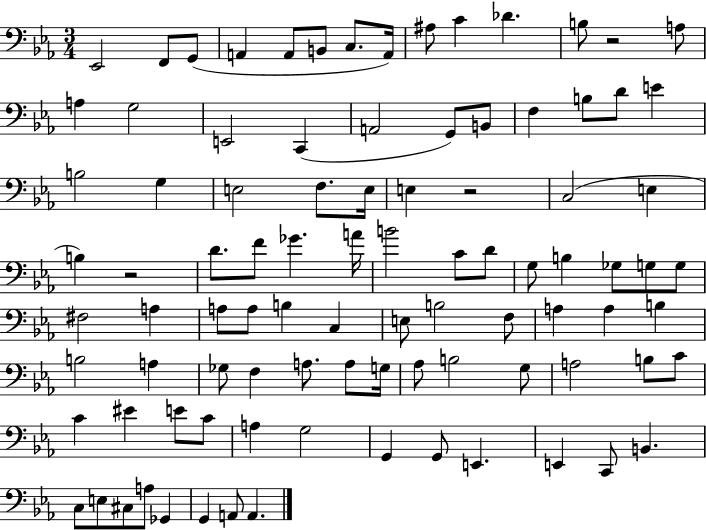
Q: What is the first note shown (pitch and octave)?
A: Eb2